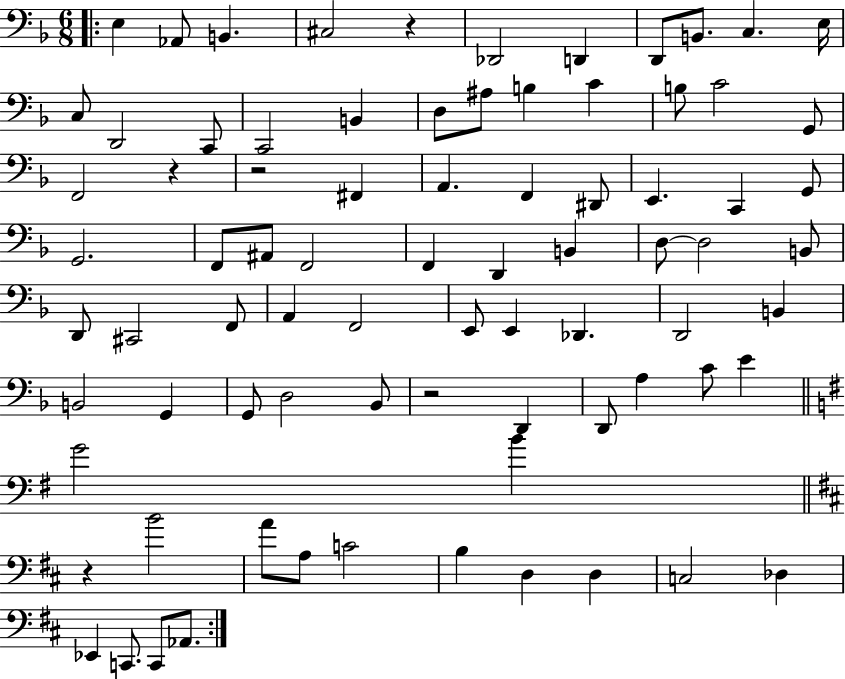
E3/q Ab2/e B2/q. C#3/h R/q Db2/h D2/q D2/e B2/e. C3/q. E3/s C3/e D2/h C2/e C2/h B2/q D3/e A#3/e B3/q C4/q B3/e C4/h G2/e F2/h R/q R/h F#2/q A2/q. F2/q D#2/e E2/q. C2/q G2/e G2/h. F2/e A#2/e F2/h F2/q D2/q B2/q D3/e D3/h B2/e D2/e C#2/h F2/e A2/q F2/h E2/e E2/q Db2/q. D2/h B2/q B2/h G2/q G2/e D3/h Bb2/e R/h D2/q D2/e A3/q C4/e E4/q G4/h B4/q R/q B4/h A4/e A3/e C4/h B3/q D3/q D3/q C3/h Db3/q Eb2/q C2/e. C2/e Ab2/e.